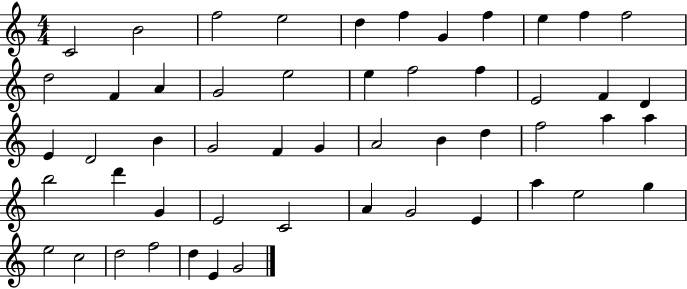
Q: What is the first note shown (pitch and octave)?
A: C4